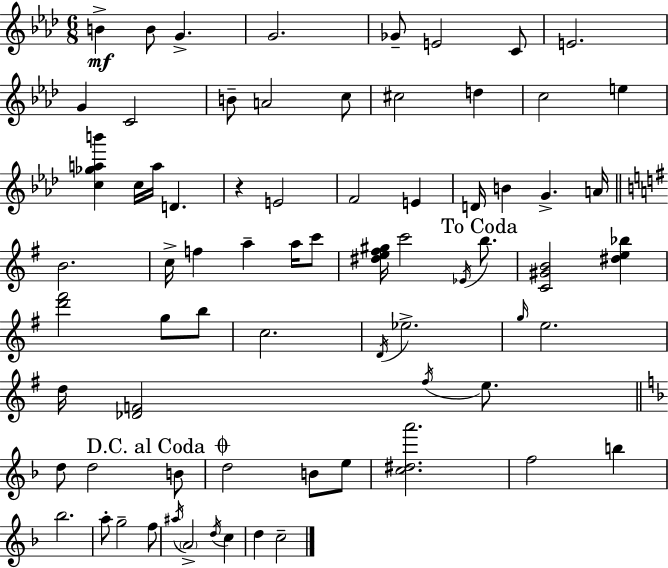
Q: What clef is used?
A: treble